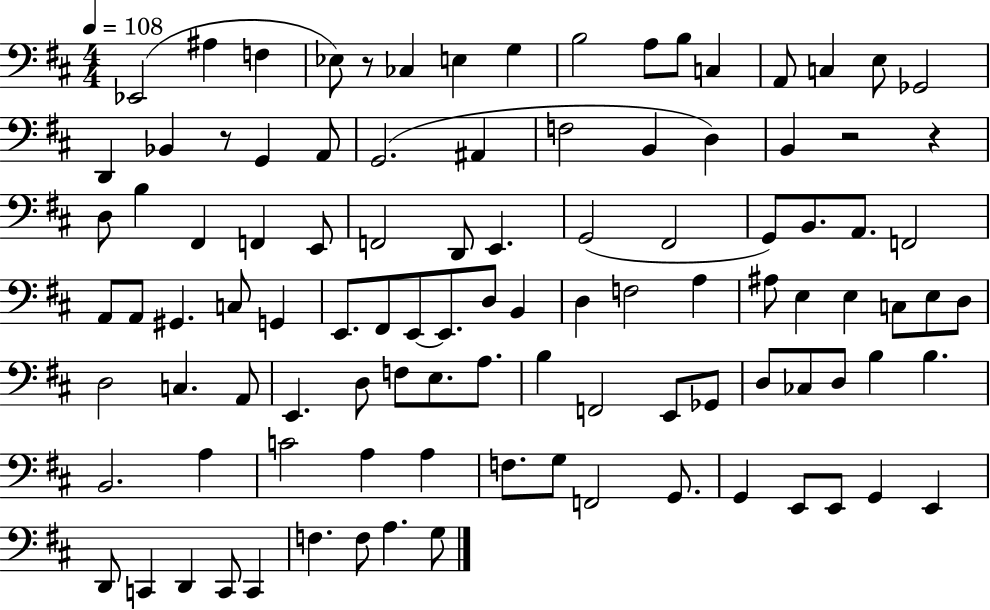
{
  \clef bass
  \numericTimeSignature
  \time 4/4
  \key d \major
  \tempo 4 = 108
  ees,2( ais4 f4 | ees8) r8 ces4 e4 g4 | b2 a8 b8 c4 | a,8 c4 e8 ges,2 | \break d,4 bes,4 r8 g,4 a,8 | g,2.( ais,4 | f2 b,4 d4) | b,4 r2 r4 | \break d8 b4 fis,4 f,4 e,8 | f,2 d,8 e,4. | g,2( fis,2 | g,8) b,8. a,8. f,2 | \break a,8 a,8 gis,4. c8 g,4 | e,8. fis,8 e,8~ e,8. d8 b,4 | d4 f2 a4 | ais8 e4 e4 c8 e8 d8 | \break d2 c4. a,8 | e,4. d8 f8 e8. a8. | b4 f,2 e,8 ges,8 | d8 ces8 d8 b4 b4. | \break b,2. a4 | c'2 a4 a4 | f8. g8 f,2 g,8. | g,4 e,8 e,8 g,4 e,4 | \break d,8 c,4 d,4 c,8 c,4 | f4. f8 a4. g8 | \bar "|."
}